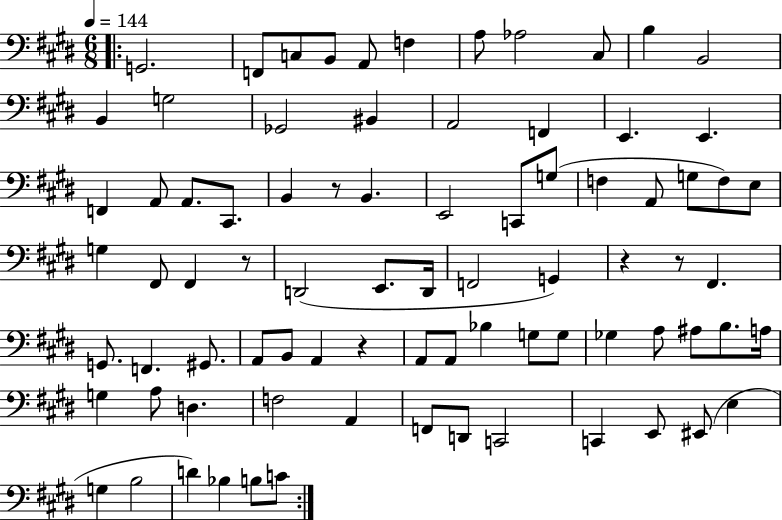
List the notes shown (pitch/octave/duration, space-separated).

G2/h. F2/e C3/e B2/e A2/e F3/q A3/e Ab3/h C#3/e B3/q B2/h B2/q G3/h Gb2/h B#2/q A2/h F2/q E2/q. E2/q. F2/q A2/e A2/e. C#2/e. B2/q R/e B2/q. E2/h C2/e G3/e F3/q A2/e G3/e F3/e E3/e G3/q F#2/e F#2/q R/e D2/h E2/e. D2/s F2/h G2/q R/q R/e F#2/q. G2/e. F2/q. G#2/e. A2/e B2/e A2/q R/q A2/e A2/e Bb3/q G3/e G3/e Gb3/q A3/e A#3/e B3/e. A3/s G3/q A3/e D3/q. F3/h A2/q F2/e D2/e C2/h C2/q E2/e E#2/e E3/q G3/q B3/h D4/q Bb3/q B3/e C4/e